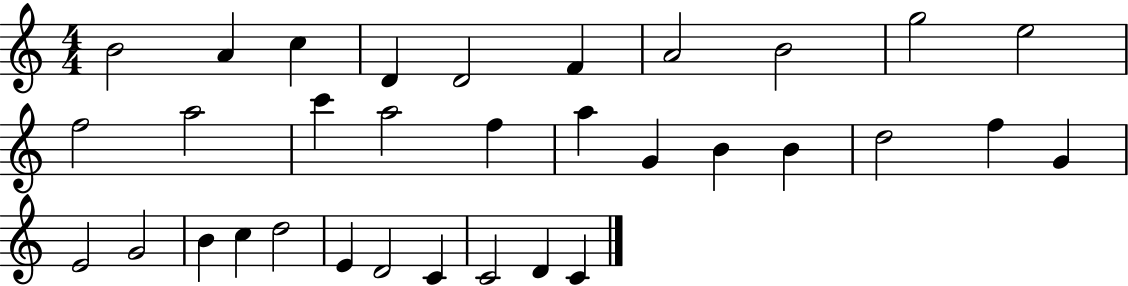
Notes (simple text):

B4/h A4/q C5/q D4/q D4/h F4/q A4/h B4/h G5/h E5/h F5/h A5/h C6/q A5/h F5/q A5/q G4/q B4/q B4/q D5/h F5/q G4/q E4/h G4/h B4/q C5/q D5/h E4/q D4/h C4/q C4/h D4/q C4/q